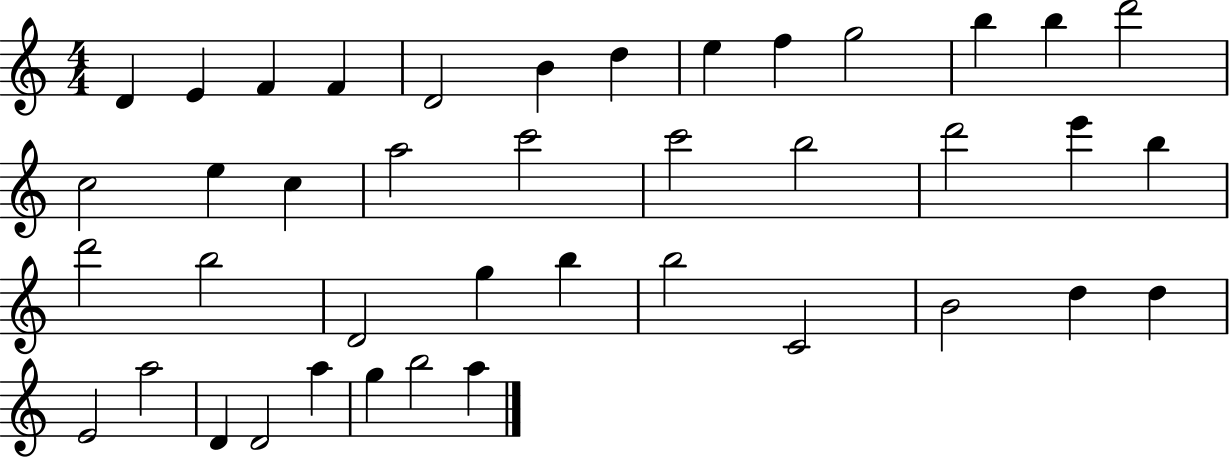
D4/q E4/q F4/q F4/q D4/h B4/q D5/q E5/q F5/q G5/h B5/q B5/q D6/h C5/h E5/q C5/q A5/h C6/h C6/h B5/h D6/h E6/q B5/q D6/h B5/h D4/h G5/q B5/q B5/h C4/h B4/h D5/q D5/q E4/h A5/h D4/q D4/h A5/q G5/q B5/h A5/q